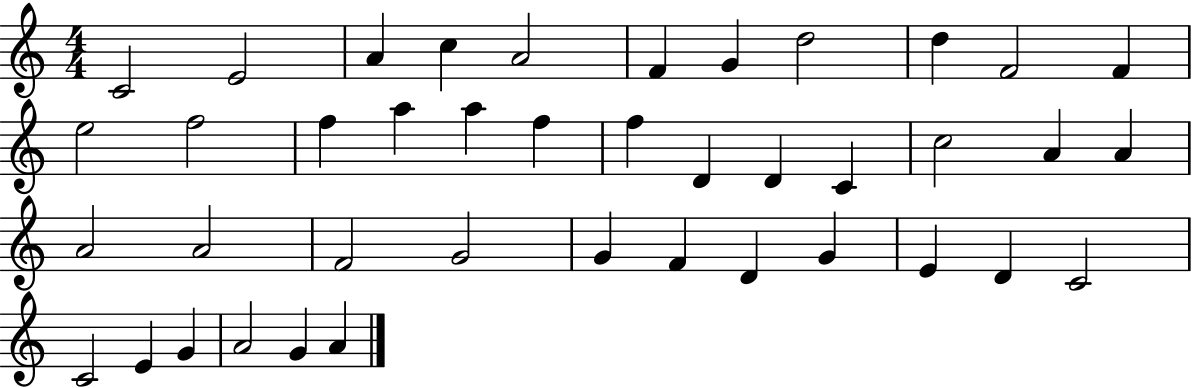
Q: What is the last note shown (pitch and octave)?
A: A4